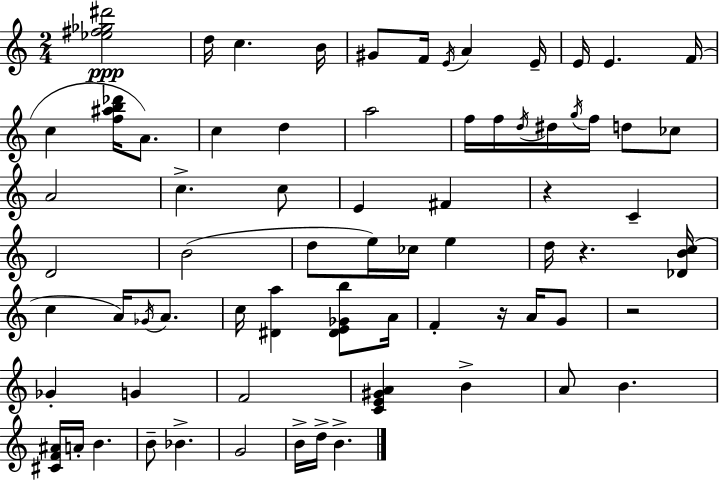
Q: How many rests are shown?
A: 4